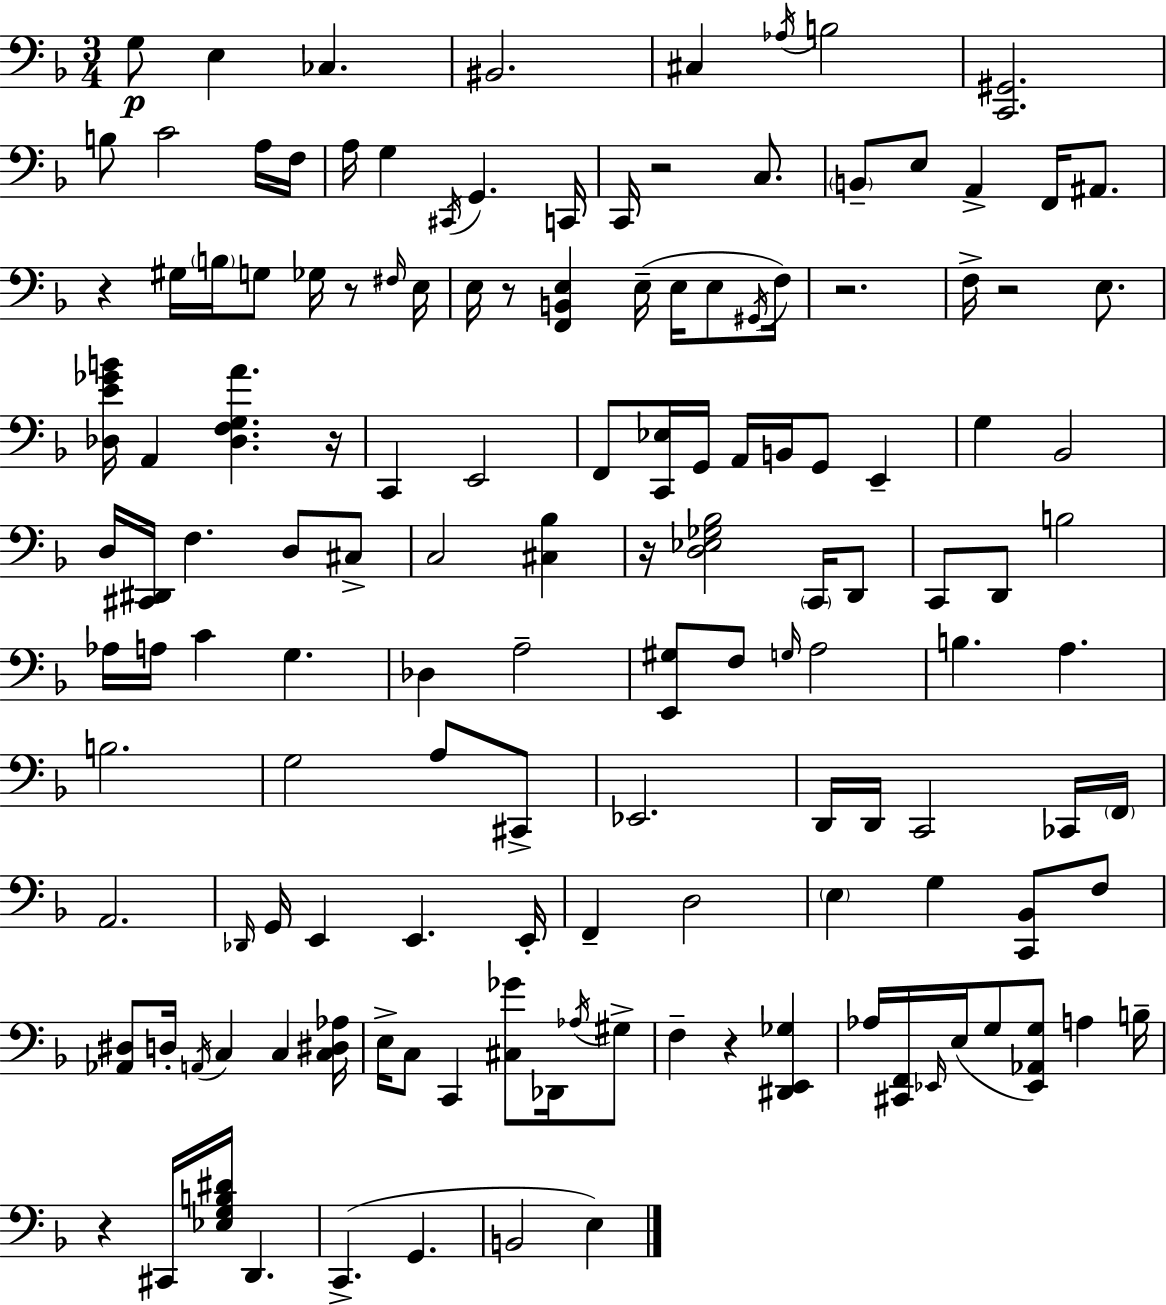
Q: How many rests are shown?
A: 10